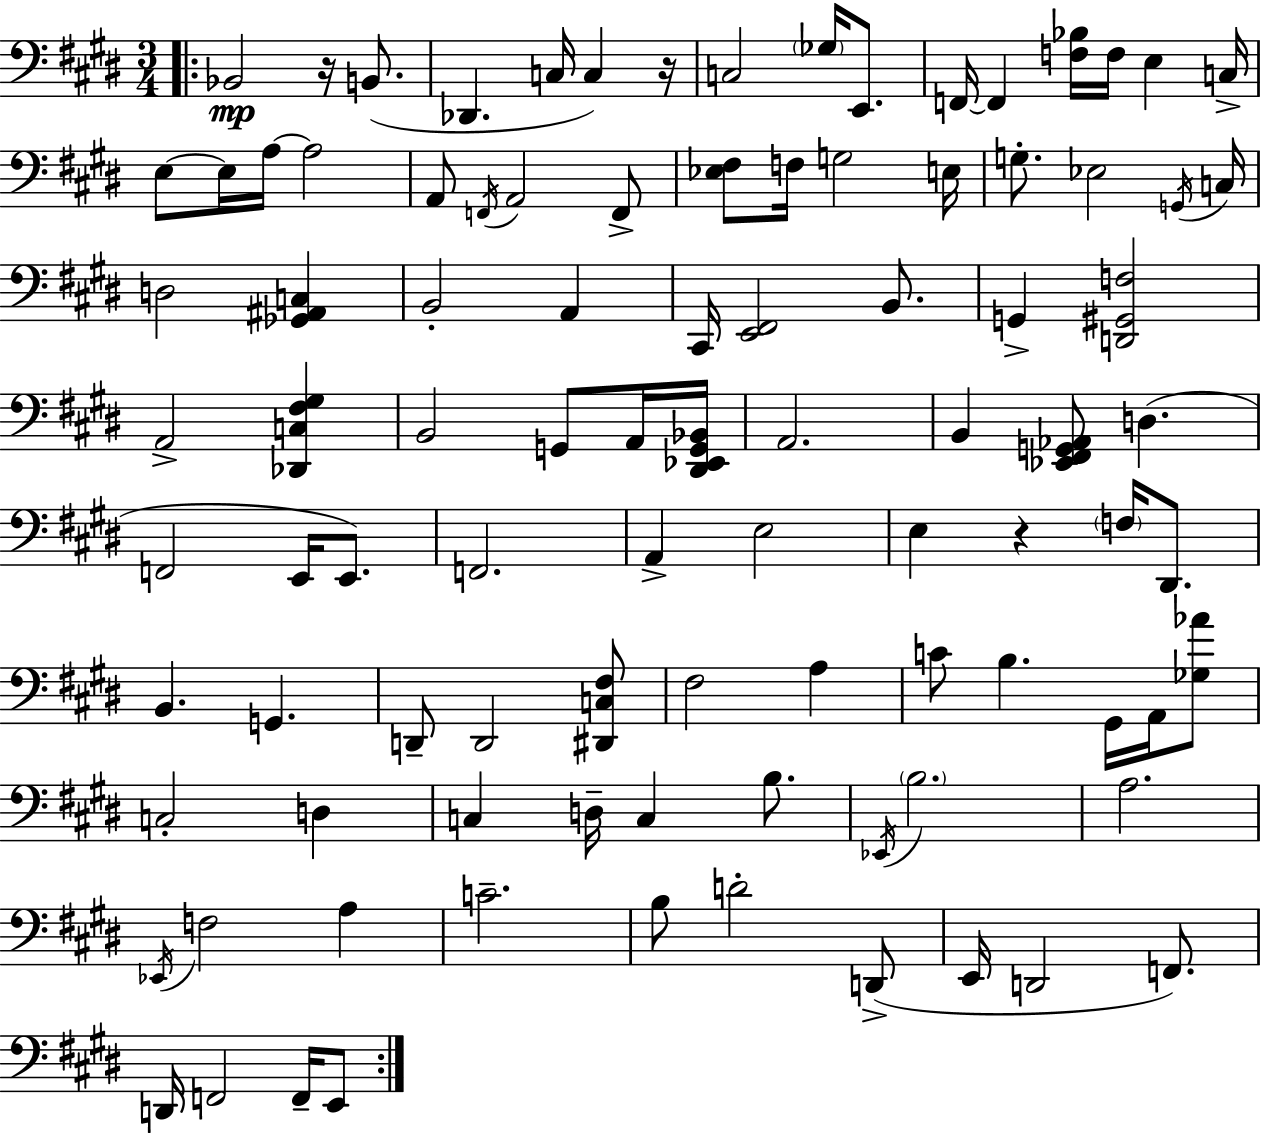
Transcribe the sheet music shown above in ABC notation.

X:1
T:
M:3/4
L:1/8
K:E clef=bass
|: !mp!_B,,4 z/2 (=B,,3/2 | _D,,3 =C,/2 =C,2) z/2 | =C,4 _G,/2 E,,3/2 | =F,,/2- =F,,2 [=F,_B,]/2 =F,/2 E,2 !accent!=C,/2 |
E,- E,/2 A,/2- A,4 | A,, {/=F,,/2} A,,4 !accent!=F,, | [_E,F,] =F,/2 =G,4 =E,/2 | .=G,3/2 _E,4 {/=G,,/2} =C,/2 |
=D,4 [_G,,^A,,=C,]2 | .B,,4 A,,2 | C,,/2 [E,,F,,]4 B,,3/2 | !accent!=G,,2 [=D,,^G,,=F,]4 |
!accent!A,,4 [_D,,=C,F,G,]2 | B,,4 =G,, A,,/2 [D,,_E,,=G,,_B,,]/2 | A,,6 | B,,2 [_E,,F,,=G,,_A,,] (=D,3 |
=F,,4 E,,/2 E,,3/2) | =F,,6 | !accent!A,,2 E,4 | E,2 z2 =F,/2 D,,3/2 |
B,,3 =G,,3 | !tenuto!=D,, =D,,4 [^D,,=C,F,] | F,4 A,2 | =C B,3 G,,/2 A,,/2 [_G,_A] |
.=C,4 =D,2 | =C,2 !tenuto!=D,/2 =C,2 B,3/2 | {/_E,,/2} B,6 | A,6 |
{/_E,,/2} =F,4 A,2 | !tenuto!=C6 | B, .=D4 (!accent!=D,, | E,,/2 =D,,4 =F,,3/2) |
=D,,/2 =F,,4 !tenuto!=F,,/2 E,, :|